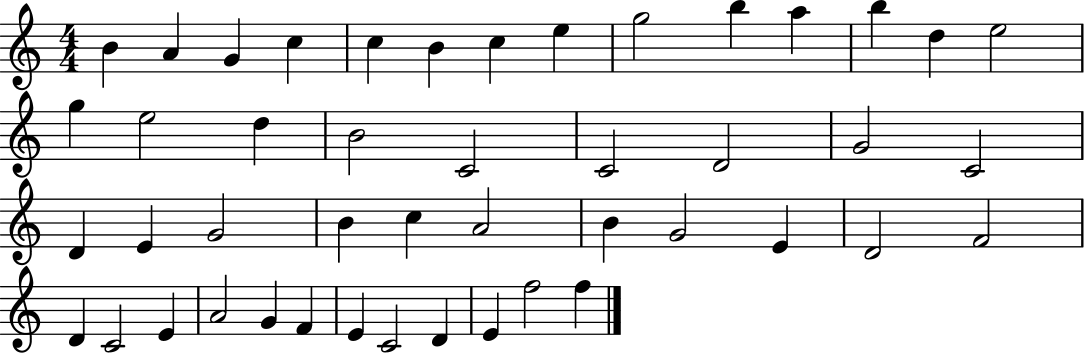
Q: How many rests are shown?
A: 0